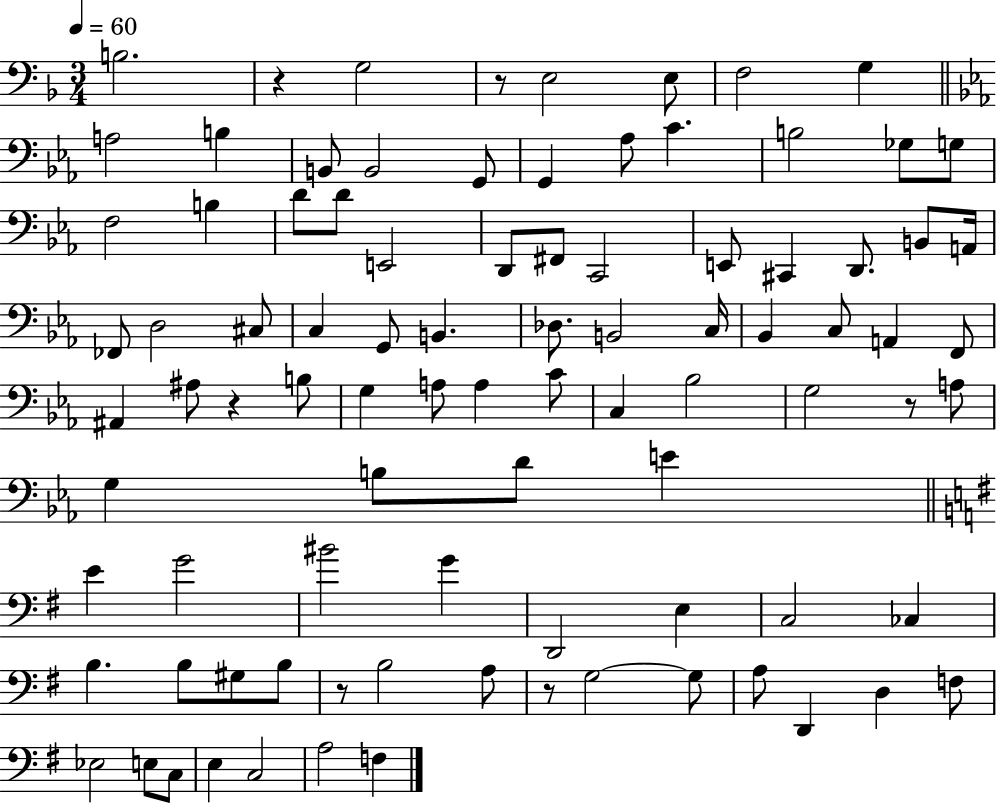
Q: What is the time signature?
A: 3/4